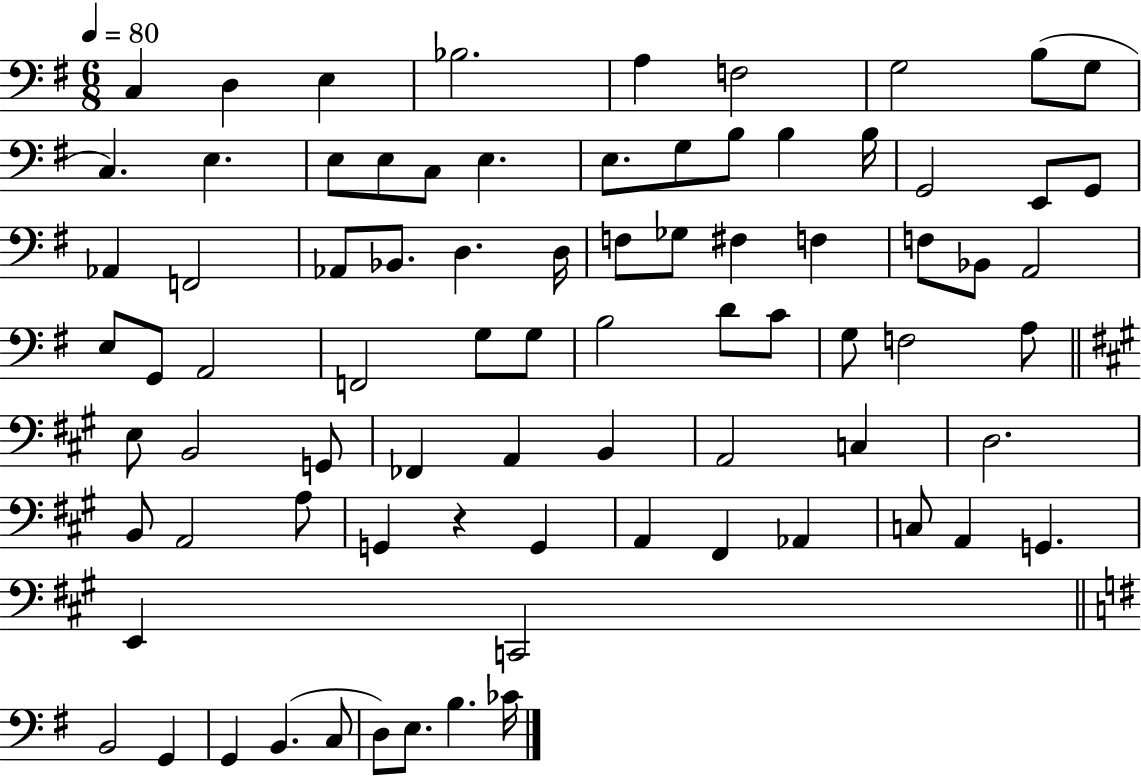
{
  \clef bass
  \numericTimeSignature
  \time 6/8
  \key g \major
  \tempo 4 = 80
  c4 d4 e4 | bes2. | a4 f2 | g2 b8( g8 | \break c4.) e4. | e8 e8 c8 e4. | e8. g8 b8 b4 b16 | g,2 e,8 g,8 | \break aes,4 f,2 | aes,8 bes,8. d4. d16 | f8 ges8 fis4 f4 | f8 bes,8 a,2 | \break e8 g,8 a,2 | f,2 g8 g8 | b2 d'8 c'8 | g8 f2 a8 | \break \bar "||" \break \key a \major e8 b,2 g,8 | fes,4 a,4 b,4 | a,2 c4 | d2. | \break b,8 a,2 a8 | g,4 r4 g,4 | a,4 fis,4 aes,4 | c8 a,4 g,4. | \break e,4 c,2 | \bar "||" \break \key e \minor b,2 g,4 | g,4 b,4.( c8 | d8) e8. b4. ces'16 | \bar "|."
}